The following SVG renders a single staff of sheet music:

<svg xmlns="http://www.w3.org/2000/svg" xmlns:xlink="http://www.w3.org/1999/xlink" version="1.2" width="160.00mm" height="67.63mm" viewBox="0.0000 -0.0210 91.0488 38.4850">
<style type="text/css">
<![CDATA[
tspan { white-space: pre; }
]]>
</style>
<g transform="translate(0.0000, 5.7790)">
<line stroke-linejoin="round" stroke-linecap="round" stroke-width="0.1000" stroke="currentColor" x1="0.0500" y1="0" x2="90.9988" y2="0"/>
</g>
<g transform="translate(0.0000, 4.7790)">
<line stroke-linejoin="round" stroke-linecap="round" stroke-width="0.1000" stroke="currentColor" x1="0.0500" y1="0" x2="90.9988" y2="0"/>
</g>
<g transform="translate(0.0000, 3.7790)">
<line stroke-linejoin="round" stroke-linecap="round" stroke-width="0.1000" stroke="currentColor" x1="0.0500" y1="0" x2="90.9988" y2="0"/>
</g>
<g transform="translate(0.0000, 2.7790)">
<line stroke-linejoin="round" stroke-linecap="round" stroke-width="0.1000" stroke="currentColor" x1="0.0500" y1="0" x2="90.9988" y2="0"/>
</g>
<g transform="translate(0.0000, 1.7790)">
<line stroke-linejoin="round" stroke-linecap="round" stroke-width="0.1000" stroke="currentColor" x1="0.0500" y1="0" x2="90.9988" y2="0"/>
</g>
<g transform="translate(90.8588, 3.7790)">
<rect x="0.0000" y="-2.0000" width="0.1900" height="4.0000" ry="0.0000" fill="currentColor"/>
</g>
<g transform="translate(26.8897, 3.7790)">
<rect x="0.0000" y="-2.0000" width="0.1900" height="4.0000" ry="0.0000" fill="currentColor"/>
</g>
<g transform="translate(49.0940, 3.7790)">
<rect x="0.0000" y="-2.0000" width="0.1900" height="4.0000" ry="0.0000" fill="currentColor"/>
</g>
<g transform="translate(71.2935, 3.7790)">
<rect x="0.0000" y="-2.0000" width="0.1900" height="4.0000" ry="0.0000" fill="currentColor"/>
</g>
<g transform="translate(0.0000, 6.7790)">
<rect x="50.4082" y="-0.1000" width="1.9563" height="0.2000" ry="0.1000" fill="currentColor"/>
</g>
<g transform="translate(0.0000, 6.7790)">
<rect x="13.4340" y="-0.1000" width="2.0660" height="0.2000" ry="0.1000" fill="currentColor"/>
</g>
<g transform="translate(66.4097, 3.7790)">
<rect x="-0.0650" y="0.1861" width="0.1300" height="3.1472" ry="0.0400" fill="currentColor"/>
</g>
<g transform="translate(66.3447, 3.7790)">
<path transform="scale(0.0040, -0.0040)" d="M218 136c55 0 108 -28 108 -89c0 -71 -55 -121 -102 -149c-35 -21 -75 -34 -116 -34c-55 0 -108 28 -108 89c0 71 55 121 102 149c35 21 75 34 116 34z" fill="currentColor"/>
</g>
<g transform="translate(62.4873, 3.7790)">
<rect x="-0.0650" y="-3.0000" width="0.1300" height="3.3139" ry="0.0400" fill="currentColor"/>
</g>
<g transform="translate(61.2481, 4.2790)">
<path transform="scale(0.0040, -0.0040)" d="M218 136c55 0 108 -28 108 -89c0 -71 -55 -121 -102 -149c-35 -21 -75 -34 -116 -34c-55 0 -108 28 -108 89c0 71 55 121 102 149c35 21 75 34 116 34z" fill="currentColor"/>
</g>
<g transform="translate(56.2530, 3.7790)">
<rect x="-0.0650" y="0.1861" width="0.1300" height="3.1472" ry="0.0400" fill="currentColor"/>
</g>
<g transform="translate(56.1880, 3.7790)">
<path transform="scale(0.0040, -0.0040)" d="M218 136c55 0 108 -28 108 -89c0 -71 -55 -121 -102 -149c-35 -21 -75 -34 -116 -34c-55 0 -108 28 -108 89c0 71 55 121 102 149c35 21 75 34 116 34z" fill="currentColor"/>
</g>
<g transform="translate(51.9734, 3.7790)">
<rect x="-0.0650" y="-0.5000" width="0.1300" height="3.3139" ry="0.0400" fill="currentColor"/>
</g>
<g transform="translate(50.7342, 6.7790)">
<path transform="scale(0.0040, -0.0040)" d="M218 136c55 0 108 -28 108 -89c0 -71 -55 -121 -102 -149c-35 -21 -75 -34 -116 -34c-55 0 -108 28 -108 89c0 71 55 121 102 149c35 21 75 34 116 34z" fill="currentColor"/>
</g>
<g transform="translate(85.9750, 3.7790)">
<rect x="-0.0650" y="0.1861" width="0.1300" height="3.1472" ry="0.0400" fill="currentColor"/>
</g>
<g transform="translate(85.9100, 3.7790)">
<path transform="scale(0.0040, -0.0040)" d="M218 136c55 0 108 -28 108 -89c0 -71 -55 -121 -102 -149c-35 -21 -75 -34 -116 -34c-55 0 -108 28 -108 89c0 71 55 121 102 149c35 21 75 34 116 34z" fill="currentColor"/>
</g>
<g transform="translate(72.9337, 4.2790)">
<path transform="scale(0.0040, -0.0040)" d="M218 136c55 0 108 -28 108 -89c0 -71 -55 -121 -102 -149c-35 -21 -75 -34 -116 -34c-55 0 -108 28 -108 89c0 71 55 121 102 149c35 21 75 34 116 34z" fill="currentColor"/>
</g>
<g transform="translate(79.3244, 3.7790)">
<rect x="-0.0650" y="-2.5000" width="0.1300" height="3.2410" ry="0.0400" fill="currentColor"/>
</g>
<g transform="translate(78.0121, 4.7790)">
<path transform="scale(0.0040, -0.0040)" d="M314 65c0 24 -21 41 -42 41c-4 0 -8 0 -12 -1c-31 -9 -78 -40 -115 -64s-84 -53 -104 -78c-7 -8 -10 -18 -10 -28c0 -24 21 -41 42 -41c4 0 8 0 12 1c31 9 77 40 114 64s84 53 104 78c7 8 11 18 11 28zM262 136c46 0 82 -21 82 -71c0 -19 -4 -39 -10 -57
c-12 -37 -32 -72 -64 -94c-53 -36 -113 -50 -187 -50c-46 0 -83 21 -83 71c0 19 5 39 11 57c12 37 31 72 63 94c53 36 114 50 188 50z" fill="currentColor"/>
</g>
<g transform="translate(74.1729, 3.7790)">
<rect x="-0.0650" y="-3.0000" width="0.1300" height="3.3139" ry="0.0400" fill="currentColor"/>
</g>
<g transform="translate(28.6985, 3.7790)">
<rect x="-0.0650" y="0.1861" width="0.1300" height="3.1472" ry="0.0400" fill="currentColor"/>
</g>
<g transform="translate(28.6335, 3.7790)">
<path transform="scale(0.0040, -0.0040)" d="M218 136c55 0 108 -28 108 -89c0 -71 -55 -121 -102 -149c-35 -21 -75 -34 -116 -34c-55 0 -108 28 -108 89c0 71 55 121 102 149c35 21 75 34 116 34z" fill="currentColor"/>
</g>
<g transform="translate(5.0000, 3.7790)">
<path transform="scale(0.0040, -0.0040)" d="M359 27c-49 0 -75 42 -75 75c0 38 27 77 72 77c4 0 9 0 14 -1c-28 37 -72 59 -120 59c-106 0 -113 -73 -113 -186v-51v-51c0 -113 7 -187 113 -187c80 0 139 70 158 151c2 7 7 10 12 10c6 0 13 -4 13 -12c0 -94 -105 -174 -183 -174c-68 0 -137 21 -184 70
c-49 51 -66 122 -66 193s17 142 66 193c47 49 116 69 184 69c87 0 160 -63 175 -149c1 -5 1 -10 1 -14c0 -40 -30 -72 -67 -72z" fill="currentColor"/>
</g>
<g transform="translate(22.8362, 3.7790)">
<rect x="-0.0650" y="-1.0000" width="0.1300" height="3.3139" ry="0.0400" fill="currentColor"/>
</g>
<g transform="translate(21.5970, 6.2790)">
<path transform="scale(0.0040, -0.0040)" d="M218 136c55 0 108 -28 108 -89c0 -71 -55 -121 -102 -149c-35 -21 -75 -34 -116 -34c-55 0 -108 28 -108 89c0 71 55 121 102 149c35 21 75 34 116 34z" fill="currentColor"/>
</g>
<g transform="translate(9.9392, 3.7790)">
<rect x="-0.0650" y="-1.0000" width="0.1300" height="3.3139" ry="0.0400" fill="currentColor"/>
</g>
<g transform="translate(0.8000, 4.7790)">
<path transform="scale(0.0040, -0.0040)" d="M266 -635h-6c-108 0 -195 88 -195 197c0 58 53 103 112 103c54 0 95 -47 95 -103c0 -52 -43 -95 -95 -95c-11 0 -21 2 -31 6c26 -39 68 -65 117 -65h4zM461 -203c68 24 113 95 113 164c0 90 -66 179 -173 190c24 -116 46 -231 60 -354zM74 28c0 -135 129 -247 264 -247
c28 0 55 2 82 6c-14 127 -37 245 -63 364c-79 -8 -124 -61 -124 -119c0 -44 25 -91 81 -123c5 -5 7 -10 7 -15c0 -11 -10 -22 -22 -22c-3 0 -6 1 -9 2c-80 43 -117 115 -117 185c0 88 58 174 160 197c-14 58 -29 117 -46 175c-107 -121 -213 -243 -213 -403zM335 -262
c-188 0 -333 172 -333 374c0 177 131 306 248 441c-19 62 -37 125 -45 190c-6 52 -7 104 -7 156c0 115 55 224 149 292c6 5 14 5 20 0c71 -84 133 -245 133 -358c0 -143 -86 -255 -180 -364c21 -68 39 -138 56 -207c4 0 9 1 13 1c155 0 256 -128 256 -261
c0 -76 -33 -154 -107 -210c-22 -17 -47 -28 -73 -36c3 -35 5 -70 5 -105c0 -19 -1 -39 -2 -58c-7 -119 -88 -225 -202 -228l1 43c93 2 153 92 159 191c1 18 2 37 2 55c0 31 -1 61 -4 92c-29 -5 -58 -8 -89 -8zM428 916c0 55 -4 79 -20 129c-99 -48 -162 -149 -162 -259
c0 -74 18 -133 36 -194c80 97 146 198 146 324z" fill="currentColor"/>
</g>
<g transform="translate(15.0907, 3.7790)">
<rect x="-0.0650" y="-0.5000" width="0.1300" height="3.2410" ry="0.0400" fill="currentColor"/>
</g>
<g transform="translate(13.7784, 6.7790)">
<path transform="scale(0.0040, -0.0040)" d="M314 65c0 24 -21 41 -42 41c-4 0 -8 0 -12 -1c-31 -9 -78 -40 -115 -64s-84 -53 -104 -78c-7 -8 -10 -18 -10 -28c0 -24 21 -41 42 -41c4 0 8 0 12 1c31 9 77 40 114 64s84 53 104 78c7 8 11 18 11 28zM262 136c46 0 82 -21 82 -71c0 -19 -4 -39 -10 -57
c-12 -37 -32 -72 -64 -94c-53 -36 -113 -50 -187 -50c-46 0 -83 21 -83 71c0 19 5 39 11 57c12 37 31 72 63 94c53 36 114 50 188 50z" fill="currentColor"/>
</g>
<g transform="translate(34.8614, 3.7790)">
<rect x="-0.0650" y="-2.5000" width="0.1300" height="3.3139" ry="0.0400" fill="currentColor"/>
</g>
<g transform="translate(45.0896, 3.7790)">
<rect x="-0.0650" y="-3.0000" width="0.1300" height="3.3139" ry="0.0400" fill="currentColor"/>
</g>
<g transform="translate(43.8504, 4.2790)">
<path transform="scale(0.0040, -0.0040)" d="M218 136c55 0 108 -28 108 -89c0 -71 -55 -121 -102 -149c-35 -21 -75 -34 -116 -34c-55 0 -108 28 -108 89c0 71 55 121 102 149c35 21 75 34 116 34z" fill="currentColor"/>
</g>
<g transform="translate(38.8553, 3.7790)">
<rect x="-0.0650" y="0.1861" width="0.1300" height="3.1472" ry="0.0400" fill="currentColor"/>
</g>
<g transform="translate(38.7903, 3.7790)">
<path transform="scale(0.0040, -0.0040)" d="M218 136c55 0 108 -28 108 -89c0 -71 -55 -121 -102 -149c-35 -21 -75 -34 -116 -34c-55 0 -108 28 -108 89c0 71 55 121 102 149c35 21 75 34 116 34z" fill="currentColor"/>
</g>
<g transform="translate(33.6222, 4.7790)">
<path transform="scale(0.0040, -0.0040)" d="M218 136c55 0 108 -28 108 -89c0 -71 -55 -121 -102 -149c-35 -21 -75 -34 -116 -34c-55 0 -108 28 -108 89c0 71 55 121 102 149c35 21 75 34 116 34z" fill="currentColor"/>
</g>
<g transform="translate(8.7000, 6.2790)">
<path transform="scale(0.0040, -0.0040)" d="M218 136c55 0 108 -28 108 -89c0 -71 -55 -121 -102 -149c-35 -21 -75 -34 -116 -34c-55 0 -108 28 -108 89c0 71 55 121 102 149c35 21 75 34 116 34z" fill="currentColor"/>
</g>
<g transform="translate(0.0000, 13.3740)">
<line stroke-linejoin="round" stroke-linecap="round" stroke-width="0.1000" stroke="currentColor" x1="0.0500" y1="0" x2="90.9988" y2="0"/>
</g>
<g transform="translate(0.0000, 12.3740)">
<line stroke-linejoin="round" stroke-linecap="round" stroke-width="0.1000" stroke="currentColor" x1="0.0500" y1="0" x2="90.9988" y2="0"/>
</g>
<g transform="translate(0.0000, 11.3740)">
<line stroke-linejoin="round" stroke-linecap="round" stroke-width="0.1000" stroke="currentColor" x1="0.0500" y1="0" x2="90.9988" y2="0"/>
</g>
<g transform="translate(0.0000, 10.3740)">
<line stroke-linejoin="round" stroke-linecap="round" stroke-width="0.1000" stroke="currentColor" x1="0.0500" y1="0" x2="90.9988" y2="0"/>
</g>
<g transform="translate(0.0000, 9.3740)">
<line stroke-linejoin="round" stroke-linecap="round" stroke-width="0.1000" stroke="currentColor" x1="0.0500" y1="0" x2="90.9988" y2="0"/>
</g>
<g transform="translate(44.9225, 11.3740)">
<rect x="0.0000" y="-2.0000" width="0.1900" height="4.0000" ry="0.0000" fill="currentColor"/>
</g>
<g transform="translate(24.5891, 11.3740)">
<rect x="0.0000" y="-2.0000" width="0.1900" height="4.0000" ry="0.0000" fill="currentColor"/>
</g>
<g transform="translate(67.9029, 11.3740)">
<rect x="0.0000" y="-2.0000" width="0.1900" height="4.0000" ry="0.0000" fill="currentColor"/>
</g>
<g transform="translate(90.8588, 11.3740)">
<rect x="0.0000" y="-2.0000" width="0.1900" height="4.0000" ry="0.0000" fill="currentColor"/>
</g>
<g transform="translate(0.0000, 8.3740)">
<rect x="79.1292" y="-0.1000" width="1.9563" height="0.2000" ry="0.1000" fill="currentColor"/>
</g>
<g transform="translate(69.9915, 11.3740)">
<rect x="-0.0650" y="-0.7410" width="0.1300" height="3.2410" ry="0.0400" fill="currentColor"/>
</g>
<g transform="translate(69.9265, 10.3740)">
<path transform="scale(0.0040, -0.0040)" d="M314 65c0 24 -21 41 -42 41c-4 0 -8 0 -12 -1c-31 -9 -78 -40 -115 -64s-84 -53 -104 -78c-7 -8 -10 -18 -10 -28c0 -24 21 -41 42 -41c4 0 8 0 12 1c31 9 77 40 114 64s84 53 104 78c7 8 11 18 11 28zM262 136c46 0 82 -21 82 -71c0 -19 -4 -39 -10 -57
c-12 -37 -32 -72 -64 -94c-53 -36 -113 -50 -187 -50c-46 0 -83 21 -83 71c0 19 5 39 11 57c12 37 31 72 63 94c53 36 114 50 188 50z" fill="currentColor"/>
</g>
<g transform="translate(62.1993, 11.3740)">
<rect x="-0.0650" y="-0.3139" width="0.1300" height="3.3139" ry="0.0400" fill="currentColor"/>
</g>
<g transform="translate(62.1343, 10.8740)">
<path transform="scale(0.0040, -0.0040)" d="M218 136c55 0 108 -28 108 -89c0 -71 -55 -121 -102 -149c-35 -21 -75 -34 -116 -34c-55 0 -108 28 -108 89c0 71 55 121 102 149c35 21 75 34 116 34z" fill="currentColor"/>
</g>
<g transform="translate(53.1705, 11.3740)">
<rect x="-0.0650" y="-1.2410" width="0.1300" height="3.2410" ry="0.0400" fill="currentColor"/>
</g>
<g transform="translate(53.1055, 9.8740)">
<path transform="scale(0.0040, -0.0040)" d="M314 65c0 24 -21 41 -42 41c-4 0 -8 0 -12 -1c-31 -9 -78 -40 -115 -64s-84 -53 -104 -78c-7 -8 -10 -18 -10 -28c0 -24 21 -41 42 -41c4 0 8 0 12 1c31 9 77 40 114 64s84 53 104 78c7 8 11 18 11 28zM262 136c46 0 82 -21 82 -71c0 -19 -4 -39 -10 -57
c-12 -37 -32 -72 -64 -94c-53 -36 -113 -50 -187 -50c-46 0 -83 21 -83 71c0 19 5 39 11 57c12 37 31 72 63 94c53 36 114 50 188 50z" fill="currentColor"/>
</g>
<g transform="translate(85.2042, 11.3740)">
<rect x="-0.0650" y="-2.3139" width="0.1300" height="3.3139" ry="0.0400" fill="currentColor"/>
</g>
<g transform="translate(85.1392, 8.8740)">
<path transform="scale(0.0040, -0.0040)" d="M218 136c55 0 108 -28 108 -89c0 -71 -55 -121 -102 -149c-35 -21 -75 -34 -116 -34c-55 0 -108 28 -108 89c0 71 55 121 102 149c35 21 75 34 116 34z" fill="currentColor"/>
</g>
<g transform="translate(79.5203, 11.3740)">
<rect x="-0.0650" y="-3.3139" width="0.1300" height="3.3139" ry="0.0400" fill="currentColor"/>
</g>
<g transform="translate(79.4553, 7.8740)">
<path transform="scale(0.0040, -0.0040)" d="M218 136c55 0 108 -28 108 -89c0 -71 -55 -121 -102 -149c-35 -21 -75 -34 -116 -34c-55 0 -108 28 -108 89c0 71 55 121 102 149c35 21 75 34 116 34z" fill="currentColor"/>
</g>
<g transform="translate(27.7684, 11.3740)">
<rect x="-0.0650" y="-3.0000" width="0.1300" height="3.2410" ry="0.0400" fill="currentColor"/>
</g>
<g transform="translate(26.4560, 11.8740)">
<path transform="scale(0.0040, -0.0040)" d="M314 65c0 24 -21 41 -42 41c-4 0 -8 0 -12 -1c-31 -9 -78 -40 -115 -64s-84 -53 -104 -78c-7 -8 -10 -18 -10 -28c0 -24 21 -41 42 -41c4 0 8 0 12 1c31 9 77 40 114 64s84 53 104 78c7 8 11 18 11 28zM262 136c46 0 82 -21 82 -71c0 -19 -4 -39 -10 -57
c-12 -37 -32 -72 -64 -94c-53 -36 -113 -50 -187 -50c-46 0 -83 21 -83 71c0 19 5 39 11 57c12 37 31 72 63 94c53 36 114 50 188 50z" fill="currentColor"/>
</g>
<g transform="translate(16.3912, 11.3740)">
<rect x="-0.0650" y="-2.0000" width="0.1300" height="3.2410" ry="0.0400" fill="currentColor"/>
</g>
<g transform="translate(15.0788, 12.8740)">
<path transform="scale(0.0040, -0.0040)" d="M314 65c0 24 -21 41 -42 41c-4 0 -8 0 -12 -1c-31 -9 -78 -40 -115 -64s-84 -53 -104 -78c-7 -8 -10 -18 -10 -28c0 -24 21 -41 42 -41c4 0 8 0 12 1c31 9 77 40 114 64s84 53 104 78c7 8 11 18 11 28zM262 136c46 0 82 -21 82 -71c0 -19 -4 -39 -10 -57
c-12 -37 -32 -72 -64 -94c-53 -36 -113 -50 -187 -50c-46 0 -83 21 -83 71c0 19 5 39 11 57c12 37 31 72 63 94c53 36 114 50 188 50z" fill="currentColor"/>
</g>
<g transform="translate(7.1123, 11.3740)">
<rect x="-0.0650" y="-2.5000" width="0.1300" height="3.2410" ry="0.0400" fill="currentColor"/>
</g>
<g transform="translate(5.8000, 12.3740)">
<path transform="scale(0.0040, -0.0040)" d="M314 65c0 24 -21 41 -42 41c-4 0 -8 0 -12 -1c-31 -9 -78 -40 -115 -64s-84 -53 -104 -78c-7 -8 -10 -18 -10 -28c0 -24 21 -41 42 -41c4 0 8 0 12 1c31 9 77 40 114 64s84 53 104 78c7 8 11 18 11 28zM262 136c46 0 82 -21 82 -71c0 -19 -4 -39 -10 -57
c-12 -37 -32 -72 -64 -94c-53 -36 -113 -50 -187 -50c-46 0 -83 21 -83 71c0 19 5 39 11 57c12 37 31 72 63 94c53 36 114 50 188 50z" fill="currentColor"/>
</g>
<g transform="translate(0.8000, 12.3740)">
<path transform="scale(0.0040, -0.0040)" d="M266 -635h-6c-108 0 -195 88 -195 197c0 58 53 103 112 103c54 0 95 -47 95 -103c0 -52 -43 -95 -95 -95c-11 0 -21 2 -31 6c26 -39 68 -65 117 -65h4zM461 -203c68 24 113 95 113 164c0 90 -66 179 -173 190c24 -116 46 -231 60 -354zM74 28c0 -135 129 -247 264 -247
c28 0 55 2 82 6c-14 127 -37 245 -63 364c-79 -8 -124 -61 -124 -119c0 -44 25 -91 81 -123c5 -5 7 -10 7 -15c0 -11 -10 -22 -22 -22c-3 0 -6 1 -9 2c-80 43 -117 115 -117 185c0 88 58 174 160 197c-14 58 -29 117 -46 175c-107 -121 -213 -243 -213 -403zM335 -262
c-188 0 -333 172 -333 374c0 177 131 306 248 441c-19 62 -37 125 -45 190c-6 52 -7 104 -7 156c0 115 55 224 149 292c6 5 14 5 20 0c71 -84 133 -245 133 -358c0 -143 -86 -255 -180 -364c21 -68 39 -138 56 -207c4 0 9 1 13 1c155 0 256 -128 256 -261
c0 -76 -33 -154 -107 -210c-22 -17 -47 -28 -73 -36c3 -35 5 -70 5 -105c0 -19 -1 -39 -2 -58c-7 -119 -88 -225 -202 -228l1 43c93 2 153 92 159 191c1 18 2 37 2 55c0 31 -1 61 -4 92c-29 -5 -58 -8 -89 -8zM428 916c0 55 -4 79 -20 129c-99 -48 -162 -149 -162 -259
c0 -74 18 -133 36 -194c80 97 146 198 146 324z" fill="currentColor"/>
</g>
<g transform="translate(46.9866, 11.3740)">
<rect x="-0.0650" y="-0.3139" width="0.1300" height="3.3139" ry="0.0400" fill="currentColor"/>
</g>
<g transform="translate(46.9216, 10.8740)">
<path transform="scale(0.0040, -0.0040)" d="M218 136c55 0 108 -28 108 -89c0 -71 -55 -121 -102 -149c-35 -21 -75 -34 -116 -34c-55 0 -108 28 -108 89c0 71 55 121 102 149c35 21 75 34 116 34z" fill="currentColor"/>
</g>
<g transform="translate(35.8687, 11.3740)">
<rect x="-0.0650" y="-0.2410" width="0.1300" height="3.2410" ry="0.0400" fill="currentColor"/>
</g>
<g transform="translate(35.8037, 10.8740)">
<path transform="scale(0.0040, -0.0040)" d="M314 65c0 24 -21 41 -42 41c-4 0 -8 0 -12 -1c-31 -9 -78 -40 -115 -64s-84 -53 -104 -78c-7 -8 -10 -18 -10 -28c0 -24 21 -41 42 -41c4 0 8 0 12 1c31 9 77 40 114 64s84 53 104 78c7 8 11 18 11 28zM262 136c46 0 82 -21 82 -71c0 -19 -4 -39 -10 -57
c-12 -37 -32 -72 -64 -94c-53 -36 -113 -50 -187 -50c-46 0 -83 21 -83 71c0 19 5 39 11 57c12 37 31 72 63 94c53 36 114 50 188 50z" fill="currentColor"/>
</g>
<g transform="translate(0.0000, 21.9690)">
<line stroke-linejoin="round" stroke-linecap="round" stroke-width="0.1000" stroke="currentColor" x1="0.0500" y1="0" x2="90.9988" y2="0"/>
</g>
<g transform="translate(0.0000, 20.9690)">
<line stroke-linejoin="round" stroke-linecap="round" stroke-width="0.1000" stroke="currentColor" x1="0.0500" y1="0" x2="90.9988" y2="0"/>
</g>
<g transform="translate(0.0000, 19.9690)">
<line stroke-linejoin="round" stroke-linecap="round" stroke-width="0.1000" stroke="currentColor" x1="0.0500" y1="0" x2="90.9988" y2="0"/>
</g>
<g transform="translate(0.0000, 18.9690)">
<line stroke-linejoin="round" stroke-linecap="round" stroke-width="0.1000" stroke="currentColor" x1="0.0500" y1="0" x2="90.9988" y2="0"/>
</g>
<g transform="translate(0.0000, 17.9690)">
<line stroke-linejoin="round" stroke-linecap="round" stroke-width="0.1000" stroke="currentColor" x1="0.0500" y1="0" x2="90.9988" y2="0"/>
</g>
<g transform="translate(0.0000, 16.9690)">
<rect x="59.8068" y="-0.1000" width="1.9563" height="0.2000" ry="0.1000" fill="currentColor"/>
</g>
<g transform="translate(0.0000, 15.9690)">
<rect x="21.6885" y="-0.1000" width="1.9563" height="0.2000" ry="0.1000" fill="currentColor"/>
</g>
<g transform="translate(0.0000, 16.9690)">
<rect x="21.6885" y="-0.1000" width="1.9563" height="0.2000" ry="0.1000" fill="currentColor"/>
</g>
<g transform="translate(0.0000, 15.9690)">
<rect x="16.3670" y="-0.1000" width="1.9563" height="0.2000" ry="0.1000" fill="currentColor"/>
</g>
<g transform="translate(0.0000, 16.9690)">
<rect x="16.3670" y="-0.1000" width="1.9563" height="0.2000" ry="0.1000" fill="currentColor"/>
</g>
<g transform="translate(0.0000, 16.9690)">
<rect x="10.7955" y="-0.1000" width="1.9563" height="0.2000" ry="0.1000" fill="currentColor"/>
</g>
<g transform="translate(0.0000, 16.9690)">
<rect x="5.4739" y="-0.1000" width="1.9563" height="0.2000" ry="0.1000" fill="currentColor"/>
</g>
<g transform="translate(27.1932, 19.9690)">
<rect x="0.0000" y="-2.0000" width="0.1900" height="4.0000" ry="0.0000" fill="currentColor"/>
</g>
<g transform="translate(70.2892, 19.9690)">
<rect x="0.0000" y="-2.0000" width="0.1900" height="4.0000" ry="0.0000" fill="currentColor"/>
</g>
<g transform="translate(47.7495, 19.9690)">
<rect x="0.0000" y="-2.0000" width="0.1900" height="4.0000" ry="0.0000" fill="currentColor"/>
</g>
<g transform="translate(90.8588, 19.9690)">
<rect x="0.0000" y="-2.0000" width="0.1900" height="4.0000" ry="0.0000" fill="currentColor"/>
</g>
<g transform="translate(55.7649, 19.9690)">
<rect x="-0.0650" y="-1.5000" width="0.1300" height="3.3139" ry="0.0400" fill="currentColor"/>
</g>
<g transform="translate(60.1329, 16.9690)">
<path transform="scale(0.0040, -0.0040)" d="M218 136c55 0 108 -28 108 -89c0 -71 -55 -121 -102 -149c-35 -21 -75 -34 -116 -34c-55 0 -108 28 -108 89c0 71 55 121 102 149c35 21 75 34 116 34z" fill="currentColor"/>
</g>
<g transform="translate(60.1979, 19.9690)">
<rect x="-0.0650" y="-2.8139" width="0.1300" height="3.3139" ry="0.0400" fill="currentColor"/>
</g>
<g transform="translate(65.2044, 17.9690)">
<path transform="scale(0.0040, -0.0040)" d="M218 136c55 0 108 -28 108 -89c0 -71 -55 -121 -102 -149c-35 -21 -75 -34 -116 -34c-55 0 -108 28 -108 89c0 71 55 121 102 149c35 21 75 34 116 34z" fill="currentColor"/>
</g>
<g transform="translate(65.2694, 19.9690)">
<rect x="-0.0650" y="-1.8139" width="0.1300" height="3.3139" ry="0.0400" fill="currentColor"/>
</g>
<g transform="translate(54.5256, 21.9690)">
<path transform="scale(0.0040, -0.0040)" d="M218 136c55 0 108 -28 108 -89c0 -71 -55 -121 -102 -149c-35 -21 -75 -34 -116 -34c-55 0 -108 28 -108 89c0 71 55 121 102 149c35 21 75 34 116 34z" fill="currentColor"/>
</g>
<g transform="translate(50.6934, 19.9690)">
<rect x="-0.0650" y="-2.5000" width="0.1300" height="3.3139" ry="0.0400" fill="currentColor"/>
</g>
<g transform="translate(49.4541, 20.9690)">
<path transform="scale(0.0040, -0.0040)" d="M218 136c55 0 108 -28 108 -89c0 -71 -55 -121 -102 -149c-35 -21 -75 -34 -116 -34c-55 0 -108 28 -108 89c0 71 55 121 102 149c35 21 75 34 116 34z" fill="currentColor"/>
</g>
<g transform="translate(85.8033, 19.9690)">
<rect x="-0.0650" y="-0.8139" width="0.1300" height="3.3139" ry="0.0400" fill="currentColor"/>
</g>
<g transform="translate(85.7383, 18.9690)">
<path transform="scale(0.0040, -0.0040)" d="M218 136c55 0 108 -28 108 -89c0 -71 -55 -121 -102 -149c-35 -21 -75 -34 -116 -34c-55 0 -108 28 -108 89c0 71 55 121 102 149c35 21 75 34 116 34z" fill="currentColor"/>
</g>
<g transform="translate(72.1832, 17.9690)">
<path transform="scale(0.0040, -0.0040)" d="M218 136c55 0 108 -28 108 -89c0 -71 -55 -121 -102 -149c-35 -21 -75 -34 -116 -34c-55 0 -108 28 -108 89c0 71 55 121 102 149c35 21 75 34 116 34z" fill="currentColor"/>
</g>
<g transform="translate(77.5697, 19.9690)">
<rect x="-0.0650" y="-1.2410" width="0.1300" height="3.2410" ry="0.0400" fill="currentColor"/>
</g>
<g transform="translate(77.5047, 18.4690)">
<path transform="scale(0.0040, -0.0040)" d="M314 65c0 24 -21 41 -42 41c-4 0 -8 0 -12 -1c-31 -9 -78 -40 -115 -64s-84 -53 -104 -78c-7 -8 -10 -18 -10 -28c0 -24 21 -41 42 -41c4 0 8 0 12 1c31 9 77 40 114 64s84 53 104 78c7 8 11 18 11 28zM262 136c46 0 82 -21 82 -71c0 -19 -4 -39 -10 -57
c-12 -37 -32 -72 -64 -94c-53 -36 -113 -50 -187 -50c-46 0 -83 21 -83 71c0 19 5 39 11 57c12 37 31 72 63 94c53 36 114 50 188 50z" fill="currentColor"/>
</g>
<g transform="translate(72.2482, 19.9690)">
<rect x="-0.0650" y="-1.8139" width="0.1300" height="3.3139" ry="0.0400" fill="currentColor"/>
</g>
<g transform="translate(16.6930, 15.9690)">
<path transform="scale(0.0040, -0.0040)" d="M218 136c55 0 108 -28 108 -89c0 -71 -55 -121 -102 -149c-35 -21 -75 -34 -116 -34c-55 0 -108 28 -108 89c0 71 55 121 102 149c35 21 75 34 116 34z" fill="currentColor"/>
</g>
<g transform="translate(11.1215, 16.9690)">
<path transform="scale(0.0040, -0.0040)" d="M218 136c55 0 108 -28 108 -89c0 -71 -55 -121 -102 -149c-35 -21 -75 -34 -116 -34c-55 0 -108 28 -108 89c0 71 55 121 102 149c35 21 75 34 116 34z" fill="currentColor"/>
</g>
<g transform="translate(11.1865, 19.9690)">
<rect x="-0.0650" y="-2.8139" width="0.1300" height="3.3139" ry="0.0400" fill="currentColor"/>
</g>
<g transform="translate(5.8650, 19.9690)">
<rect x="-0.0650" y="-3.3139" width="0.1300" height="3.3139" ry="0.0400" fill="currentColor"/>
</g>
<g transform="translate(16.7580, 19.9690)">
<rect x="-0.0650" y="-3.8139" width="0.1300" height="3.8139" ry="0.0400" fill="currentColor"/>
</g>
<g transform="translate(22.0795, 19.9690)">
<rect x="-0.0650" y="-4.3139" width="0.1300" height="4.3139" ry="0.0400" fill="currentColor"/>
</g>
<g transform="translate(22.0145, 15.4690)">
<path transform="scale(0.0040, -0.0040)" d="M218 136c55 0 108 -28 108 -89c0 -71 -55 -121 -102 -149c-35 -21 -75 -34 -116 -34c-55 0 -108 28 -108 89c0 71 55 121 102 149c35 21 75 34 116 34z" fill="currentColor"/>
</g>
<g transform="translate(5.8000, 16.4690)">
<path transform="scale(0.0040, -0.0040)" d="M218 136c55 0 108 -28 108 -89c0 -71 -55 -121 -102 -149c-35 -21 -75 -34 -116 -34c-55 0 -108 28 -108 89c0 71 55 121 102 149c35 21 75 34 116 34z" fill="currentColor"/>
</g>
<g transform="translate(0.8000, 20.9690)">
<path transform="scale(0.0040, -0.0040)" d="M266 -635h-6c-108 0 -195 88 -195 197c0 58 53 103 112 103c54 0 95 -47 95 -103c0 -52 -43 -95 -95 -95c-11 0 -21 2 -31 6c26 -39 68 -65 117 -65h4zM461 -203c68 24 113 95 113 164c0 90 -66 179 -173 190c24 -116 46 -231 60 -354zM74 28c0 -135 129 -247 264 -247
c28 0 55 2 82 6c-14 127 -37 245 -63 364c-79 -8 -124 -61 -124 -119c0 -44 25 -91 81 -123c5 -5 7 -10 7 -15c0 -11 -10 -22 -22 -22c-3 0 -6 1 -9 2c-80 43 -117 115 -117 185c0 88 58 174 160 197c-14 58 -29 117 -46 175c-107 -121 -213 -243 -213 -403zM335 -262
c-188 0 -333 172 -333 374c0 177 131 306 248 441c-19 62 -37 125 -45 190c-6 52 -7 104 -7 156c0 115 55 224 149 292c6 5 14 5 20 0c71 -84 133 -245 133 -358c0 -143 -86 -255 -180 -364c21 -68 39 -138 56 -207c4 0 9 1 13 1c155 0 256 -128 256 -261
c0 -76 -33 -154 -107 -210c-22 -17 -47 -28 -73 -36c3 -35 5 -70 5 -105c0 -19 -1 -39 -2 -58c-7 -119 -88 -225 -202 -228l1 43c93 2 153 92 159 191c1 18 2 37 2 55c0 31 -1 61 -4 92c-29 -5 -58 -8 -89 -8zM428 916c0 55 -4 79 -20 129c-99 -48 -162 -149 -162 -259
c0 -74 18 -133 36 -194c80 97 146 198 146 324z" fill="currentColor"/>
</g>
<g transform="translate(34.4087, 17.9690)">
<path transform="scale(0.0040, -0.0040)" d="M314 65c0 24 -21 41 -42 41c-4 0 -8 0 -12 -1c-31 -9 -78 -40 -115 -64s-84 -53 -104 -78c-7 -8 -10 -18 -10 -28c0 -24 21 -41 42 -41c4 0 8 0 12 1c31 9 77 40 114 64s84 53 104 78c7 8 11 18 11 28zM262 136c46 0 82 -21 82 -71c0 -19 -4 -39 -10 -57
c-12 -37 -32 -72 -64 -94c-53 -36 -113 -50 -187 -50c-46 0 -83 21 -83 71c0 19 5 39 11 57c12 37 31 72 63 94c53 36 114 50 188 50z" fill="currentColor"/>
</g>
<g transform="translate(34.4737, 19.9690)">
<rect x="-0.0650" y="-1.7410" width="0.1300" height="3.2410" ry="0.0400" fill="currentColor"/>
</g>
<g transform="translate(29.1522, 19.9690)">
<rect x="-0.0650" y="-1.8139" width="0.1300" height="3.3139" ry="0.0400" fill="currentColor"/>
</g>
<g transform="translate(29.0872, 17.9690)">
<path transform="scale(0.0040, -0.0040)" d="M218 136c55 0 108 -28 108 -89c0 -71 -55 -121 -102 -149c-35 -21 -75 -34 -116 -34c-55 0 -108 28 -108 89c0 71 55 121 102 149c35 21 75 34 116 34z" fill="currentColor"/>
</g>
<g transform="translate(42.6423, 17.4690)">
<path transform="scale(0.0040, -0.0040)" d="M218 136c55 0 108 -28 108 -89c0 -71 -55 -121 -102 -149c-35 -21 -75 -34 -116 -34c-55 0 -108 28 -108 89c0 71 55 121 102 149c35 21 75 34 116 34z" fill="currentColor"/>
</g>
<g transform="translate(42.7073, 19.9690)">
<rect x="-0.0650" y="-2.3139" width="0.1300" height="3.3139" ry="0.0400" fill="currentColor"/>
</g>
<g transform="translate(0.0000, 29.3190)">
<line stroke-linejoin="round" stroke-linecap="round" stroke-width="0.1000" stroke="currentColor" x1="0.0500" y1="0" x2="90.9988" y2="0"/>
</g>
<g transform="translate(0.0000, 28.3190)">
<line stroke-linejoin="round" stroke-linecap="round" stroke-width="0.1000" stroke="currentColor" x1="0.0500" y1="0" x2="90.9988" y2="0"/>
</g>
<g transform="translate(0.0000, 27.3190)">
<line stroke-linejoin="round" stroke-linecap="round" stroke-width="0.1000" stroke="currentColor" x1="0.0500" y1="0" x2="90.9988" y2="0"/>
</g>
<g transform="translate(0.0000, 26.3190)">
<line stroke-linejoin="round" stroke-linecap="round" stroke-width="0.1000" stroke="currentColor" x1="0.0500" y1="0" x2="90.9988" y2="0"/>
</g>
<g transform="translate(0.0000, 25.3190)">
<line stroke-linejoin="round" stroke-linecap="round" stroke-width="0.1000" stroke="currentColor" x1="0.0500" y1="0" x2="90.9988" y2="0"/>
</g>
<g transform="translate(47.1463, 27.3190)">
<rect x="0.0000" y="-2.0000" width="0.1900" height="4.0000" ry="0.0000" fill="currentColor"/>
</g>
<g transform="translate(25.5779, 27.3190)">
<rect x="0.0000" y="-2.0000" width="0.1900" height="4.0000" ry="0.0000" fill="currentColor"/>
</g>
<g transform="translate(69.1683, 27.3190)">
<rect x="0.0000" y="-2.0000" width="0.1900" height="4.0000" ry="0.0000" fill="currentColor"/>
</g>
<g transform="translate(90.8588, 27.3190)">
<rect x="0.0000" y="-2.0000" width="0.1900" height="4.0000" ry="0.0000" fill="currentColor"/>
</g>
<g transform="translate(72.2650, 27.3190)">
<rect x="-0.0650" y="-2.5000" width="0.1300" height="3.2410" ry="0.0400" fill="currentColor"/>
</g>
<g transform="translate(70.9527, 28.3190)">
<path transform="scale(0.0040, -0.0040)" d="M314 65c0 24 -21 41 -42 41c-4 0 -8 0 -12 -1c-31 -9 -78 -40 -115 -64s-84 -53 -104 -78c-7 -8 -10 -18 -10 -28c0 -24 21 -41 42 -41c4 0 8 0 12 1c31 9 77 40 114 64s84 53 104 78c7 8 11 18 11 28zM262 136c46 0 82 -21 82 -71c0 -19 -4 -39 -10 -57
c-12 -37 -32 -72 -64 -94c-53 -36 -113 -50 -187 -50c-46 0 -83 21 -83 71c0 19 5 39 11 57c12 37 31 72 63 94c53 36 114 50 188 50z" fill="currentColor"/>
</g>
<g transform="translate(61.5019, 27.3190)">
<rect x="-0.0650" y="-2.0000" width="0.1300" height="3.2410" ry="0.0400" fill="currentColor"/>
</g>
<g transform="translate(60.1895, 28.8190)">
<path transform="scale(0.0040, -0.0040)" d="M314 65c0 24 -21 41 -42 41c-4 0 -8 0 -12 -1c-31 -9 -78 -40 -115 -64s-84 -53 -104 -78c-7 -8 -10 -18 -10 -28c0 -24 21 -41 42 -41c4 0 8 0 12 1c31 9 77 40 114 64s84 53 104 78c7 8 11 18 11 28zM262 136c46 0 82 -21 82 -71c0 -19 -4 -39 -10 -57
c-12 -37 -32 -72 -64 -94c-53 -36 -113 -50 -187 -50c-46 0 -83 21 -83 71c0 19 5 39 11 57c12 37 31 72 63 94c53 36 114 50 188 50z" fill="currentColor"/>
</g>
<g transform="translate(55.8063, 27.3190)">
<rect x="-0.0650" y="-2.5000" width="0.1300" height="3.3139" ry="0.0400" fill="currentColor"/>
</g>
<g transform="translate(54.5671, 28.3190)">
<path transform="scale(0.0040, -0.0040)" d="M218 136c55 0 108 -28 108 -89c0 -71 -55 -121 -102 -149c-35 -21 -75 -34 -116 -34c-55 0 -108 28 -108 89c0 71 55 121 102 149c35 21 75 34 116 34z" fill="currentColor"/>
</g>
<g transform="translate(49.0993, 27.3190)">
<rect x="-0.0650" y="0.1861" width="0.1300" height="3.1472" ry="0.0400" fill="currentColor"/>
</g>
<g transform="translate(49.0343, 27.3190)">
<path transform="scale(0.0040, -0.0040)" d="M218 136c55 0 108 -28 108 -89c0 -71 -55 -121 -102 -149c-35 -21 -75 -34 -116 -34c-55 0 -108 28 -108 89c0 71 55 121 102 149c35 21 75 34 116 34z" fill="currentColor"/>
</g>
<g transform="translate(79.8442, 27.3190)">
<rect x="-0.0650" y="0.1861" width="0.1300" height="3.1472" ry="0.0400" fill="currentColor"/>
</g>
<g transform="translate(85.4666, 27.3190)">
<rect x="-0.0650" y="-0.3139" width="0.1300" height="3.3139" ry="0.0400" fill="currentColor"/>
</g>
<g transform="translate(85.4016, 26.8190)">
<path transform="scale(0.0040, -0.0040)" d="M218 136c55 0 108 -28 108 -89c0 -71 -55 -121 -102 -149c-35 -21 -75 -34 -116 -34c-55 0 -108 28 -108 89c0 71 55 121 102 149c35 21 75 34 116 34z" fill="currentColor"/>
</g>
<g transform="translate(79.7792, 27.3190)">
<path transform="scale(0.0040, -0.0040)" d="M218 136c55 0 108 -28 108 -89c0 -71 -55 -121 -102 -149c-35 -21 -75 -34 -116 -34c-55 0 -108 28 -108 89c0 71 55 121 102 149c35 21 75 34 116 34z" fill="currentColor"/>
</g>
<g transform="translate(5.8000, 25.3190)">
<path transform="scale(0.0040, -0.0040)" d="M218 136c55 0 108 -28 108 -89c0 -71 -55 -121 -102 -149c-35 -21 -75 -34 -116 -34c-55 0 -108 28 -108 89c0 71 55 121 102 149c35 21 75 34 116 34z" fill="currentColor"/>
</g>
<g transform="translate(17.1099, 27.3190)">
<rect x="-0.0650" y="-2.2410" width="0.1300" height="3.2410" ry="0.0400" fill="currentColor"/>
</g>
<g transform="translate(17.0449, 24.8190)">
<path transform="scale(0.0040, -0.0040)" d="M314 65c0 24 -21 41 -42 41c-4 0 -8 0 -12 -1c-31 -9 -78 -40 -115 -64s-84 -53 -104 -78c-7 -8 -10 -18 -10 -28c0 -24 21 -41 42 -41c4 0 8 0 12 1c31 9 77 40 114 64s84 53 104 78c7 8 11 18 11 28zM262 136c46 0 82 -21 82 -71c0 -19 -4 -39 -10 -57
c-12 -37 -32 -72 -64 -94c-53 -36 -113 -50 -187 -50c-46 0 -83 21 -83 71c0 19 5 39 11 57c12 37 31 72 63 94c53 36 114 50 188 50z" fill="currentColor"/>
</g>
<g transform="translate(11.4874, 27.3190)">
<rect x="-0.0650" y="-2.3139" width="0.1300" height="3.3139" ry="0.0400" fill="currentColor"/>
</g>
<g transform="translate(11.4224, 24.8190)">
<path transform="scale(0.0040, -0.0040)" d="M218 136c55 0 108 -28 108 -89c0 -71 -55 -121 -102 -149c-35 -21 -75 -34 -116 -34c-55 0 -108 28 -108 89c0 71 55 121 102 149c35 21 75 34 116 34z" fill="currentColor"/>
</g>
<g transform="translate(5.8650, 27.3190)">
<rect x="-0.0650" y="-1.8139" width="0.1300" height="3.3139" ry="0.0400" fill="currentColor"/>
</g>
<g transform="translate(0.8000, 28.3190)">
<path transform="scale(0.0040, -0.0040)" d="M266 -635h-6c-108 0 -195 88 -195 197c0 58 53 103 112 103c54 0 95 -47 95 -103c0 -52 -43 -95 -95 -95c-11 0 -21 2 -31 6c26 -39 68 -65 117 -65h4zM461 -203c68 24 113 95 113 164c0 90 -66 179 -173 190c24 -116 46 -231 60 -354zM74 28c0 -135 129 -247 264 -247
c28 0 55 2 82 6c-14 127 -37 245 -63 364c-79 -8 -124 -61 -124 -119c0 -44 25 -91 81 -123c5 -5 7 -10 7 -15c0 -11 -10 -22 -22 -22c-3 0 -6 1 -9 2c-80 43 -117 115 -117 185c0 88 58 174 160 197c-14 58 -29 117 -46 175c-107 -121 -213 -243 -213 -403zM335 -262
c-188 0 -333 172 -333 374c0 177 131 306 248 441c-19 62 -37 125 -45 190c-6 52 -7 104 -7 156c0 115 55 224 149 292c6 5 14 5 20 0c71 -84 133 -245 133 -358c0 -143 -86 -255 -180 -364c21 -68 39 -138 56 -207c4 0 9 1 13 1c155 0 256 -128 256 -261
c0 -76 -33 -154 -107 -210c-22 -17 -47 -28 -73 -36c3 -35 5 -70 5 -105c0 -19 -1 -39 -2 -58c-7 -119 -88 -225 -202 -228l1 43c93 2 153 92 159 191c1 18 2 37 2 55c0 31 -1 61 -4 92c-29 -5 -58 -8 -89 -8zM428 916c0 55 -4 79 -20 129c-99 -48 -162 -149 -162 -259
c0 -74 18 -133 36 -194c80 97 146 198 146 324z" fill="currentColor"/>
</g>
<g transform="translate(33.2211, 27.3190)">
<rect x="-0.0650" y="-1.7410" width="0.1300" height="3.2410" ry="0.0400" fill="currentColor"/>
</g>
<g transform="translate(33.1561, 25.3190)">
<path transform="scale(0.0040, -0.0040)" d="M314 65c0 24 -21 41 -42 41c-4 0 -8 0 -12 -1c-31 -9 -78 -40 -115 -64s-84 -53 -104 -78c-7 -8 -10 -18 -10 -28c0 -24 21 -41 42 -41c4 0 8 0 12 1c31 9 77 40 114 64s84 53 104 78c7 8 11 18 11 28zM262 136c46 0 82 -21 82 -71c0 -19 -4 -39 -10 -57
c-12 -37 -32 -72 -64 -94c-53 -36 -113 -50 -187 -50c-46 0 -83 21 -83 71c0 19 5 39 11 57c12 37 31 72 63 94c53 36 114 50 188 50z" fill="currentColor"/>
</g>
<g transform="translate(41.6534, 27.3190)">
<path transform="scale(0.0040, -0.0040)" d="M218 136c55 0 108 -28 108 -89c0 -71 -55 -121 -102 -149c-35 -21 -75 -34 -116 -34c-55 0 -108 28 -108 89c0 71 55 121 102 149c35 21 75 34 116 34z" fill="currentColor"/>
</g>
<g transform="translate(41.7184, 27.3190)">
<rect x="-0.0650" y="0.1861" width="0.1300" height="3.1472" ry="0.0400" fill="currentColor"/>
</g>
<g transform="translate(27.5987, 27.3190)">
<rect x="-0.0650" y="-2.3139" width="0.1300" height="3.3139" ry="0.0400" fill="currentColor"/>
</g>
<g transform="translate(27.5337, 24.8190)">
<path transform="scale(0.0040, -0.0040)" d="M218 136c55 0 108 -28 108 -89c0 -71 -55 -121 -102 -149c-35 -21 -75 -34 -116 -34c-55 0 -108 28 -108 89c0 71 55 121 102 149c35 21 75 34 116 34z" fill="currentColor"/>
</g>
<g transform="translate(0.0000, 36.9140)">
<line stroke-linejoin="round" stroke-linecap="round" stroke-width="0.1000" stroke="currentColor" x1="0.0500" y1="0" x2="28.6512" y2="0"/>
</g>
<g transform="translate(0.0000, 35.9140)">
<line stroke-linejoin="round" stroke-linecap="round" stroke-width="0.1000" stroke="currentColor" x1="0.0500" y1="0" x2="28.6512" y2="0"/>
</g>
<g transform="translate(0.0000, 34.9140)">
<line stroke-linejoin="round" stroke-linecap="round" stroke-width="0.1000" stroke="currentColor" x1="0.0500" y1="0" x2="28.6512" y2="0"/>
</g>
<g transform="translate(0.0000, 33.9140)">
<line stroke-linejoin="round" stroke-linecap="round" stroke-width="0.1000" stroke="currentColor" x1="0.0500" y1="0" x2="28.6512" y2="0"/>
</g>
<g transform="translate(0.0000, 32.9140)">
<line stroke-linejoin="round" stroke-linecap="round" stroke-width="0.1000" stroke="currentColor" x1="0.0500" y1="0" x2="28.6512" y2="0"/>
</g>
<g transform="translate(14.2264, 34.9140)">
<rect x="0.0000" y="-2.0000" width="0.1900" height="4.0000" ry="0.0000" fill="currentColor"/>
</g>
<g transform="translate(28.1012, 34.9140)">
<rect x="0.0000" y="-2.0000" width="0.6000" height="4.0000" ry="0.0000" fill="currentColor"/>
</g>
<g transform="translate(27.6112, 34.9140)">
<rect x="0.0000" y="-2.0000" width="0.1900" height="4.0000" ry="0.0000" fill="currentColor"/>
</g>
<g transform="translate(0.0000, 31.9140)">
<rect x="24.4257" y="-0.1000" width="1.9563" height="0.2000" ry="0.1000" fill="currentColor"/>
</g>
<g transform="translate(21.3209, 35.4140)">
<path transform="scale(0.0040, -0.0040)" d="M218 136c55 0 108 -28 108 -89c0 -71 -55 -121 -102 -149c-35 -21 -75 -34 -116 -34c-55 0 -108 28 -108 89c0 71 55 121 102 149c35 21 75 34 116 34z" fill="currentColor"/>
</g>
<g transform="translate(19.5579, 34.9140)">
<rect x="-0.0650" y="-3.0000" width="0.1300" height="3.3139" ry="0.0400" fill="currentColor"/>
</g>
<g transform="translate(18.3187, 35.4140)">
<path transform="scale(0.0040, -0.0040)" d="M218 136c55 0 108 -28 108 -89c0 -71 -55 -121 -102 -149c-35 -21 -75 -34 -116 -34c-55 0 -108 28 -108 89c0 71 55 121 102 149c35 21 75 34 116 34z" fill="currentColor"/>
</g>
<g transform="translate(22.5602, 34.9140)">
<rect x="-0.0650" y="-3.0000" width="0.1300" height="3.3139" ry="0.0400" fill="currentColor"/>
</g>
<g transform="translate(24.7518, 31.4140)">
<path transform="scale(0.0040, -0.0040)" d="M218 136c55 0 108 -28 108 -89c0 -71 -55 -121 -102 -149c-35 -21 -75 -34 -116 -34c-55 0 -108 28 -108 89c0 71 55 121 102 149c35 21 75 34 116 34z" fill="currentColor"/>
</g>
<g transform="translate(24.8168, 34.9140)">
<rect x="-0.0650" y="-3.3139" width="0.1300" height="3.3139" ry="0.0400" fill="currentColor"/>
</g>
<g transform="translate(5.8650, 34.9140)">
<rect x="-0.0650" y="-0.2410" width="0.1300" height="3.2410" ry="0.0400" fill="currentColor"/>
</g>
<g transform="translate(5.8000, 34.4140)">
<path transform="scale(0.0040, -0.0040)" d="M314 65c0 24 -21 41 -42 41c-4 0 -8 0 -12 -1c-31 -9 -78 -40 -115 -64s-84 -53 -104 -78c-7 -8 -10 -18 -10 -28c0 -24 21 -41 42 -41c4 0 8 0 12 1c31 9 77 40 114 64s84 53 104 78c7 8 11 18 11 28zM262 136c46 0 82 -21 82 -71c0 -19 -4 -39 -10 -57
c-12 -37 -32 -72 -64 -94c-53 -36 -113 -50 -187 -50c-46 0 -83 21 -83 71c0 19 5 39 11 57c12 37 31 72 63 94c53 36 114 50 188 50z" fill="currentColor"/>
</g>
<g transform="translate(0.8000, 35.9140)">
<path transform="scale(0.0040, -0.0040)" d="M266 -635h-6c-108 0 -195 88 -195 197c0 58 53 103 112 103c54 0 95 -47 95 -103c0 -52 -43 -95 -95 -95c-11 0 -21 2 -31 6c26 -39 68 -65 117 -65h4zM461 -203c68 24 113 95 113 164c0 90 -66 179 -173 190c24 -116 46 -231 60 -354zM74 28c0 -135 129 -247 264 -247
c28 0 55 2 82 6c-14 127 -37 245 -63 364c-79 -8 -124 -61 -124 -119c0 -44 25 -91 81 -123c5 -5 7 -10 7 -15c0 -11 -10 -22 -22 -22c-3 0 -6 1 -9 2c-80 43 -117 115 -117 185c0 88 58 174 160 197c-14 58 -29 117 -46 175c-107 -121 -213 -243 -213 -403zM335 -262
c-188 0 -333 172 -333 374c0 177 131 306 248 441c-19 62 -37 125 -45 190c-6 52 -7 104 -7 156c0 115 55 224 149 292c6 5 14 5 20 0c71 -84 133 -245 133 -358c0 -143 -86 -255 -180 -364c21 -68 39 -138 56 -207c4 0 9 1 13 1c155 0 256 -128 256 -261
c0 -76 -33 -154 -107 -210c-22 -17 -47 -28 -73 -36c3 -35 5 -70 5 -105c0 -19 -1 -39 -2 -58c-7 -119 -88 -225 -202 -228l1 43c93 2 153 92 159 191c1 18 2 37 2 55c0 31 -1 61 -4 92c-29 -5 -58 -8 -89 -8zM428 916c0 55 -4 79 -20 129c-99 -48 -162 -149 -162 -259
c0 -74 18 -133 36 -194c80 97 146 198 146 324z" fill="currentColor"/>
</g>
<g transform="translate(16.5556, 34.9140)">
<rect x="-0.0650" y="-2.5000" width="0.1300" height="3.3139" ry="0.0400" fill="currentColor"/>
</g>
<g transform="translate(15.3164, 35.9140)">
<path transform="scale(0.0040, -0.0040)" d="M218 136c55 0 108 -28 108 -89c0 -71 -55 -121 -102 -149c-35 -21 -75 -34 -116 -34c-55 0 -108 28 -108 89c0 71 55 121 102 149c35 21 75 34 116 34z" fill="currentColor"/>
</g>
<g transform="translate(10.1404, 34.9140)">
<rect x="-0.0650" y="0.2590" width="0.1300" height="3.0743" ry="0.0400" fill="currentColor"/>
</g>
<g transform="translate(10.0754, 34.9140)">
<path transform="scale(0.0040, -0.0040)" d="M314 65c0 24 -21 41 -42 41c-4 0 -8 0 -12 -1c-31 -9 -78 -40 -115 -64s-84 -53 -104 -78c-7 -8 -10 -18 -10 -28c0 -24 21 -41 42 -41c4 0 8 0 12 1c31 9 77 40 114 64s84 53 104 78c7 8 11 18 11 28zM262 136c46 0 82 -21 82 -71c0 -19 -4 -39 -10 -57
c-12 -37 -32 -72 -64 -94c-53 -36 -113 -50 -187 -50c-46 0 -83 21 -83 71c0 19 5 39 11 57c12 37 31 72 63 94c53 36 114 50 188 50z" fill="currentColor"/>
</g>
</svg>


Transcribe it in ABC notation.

X:1
T:
M:C
L:1/8
K:C
D2 C4 D2 | B2 G2 B2 A2 | C2 B2 A2 B2 | A2 G4 B2 |
G4 F4 | A4 c4 | c2 e4 c2 | d4 b2 g2 |
b2 a2 c'2 d'2 | f2 f4 g2 | G2 E2 a2 f2 | f2 e4 d2 |
f2 g2 g4 | g2 f4 B2 | B2 G2 F4 | G4 B2 c2 |
c4 B4 | G2 A2 A2 b2 |]